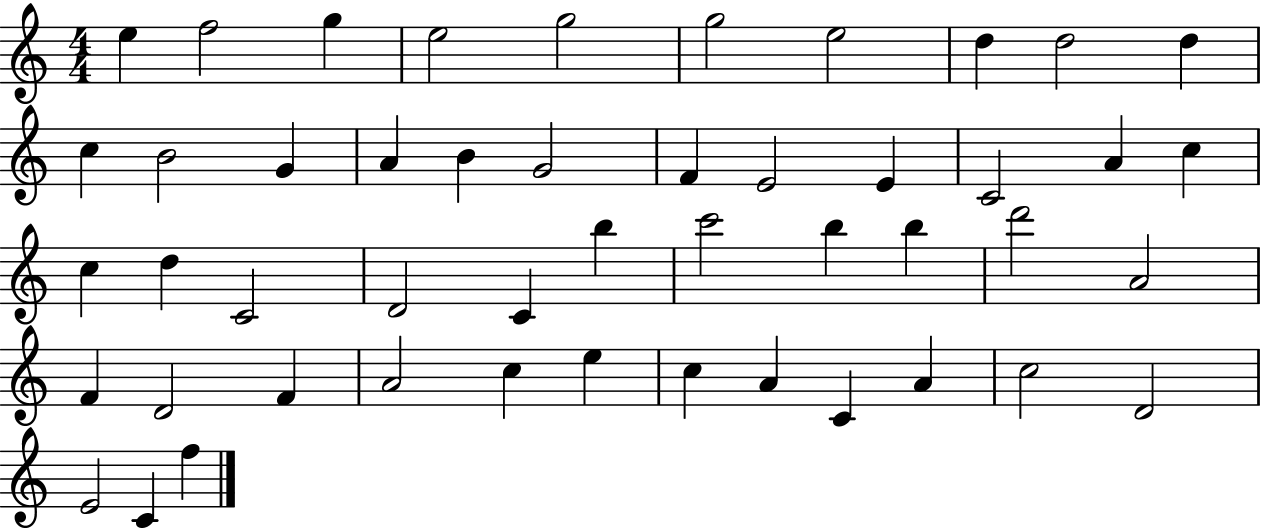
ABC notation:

X:1
T:
M:4/4
L:1/8
K:C
e2 f4 g2 | e4 g4 | g4 e4 | d2 d4 d2 |
c2 B4 G2 | A2 B2 G4 | F2 E4 E2 | C4 A2 c2 |
c2 d2 C4 | D4 C2 b2 | c'4 b2 b2 | d'4 A4 |
F2 D4 F2 | A4 c2 e2 | c2 A2 C2 A2 | c4 D4 |
E4 C2 f2 |]